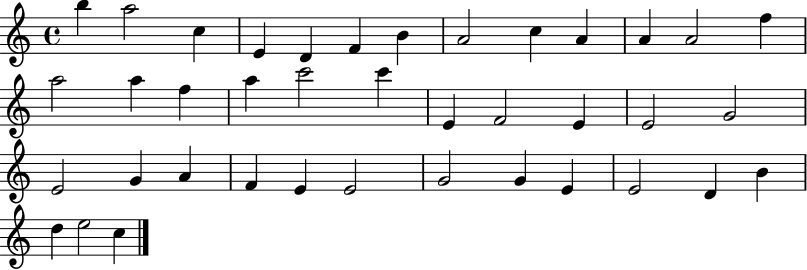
B5/q A5/h C5/q E4/q D4/q F4/q B4/q A4/h C5/q A4/q A4/q A4/h F5/q A5/h A5/q F5/q A5/q C6/h C6/q E4/q F4/h E4/q E4/h G4/h E4/h G4/q A4/q F4/q E4/q E4/h G4/h G4/q E4/q E4/h D4/q B4/q D5/q E5/h C5/q